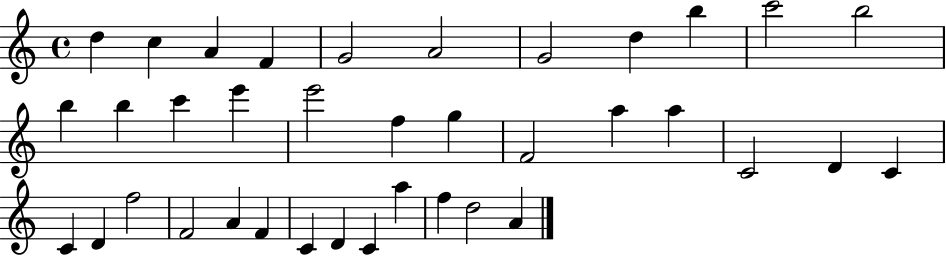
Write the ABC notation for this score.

X:1
T:
M:C
L:1/8
K:C
d2 c2 A2 F2 | G4 A4 | G4 d2 b2 | c'4 b4 |
b2 b2 c'2 e'2 | e'4 f2 g2 | F4 a2 a2 | C4 D2 C2 |
C2 D2 f4 | F4 A2 F2 | C2 D2 C2 a2 | f2 d4 A2 |]